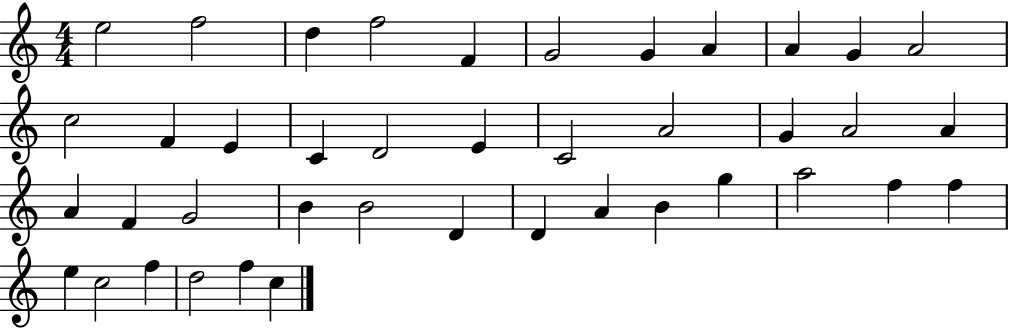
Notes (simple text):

E5/h F5/h D5/q F5/h F4/q G4/h G4/q A4/q A4/q G4/q A4/h C5/h F4/q E4/q C4/q D4/h E4/q C4/h A4/h G4/q A4/h A4/q A4/q F4/q G4/h B4/q B4/h D4/q D4/q A4/q B4/q G5/q A5/h F5/q F5/q E5/q C5/h F5/q D5/h F5/q C5/q